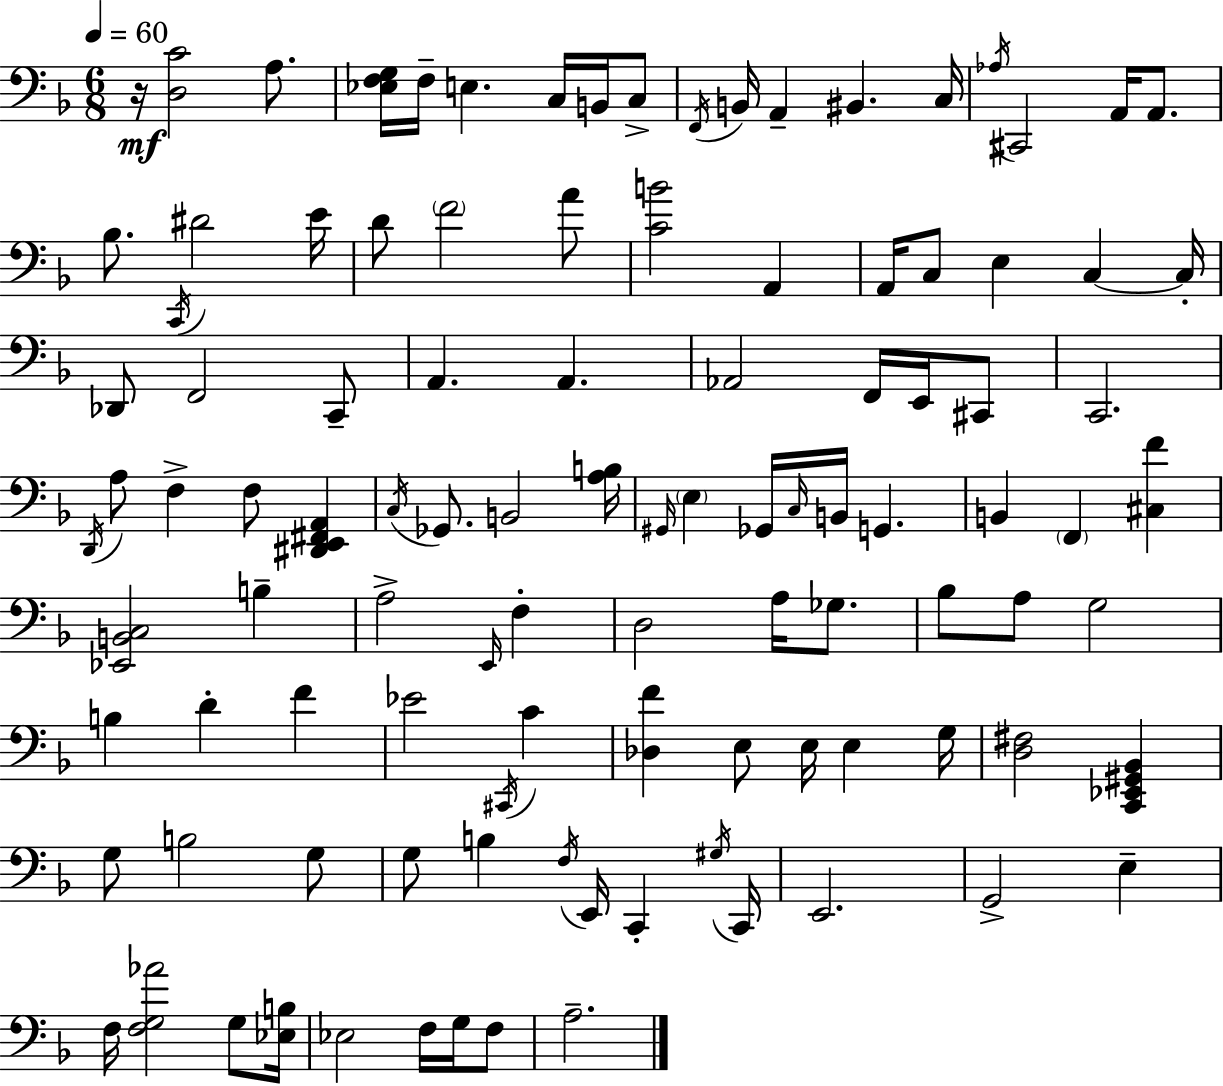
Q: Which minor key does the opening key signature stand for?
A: D minor